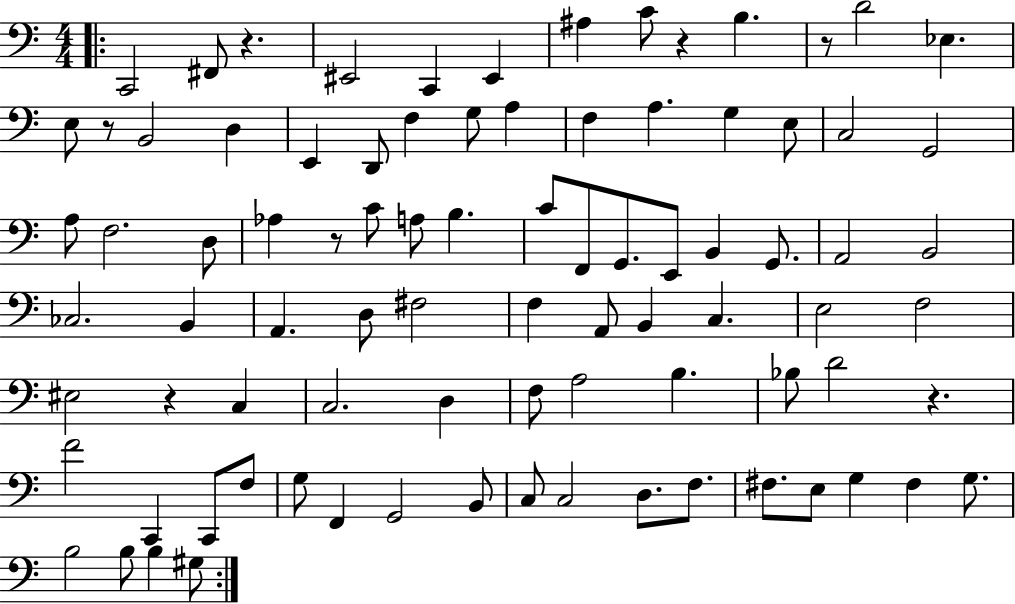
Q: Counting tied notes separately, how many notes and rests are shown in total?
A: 87